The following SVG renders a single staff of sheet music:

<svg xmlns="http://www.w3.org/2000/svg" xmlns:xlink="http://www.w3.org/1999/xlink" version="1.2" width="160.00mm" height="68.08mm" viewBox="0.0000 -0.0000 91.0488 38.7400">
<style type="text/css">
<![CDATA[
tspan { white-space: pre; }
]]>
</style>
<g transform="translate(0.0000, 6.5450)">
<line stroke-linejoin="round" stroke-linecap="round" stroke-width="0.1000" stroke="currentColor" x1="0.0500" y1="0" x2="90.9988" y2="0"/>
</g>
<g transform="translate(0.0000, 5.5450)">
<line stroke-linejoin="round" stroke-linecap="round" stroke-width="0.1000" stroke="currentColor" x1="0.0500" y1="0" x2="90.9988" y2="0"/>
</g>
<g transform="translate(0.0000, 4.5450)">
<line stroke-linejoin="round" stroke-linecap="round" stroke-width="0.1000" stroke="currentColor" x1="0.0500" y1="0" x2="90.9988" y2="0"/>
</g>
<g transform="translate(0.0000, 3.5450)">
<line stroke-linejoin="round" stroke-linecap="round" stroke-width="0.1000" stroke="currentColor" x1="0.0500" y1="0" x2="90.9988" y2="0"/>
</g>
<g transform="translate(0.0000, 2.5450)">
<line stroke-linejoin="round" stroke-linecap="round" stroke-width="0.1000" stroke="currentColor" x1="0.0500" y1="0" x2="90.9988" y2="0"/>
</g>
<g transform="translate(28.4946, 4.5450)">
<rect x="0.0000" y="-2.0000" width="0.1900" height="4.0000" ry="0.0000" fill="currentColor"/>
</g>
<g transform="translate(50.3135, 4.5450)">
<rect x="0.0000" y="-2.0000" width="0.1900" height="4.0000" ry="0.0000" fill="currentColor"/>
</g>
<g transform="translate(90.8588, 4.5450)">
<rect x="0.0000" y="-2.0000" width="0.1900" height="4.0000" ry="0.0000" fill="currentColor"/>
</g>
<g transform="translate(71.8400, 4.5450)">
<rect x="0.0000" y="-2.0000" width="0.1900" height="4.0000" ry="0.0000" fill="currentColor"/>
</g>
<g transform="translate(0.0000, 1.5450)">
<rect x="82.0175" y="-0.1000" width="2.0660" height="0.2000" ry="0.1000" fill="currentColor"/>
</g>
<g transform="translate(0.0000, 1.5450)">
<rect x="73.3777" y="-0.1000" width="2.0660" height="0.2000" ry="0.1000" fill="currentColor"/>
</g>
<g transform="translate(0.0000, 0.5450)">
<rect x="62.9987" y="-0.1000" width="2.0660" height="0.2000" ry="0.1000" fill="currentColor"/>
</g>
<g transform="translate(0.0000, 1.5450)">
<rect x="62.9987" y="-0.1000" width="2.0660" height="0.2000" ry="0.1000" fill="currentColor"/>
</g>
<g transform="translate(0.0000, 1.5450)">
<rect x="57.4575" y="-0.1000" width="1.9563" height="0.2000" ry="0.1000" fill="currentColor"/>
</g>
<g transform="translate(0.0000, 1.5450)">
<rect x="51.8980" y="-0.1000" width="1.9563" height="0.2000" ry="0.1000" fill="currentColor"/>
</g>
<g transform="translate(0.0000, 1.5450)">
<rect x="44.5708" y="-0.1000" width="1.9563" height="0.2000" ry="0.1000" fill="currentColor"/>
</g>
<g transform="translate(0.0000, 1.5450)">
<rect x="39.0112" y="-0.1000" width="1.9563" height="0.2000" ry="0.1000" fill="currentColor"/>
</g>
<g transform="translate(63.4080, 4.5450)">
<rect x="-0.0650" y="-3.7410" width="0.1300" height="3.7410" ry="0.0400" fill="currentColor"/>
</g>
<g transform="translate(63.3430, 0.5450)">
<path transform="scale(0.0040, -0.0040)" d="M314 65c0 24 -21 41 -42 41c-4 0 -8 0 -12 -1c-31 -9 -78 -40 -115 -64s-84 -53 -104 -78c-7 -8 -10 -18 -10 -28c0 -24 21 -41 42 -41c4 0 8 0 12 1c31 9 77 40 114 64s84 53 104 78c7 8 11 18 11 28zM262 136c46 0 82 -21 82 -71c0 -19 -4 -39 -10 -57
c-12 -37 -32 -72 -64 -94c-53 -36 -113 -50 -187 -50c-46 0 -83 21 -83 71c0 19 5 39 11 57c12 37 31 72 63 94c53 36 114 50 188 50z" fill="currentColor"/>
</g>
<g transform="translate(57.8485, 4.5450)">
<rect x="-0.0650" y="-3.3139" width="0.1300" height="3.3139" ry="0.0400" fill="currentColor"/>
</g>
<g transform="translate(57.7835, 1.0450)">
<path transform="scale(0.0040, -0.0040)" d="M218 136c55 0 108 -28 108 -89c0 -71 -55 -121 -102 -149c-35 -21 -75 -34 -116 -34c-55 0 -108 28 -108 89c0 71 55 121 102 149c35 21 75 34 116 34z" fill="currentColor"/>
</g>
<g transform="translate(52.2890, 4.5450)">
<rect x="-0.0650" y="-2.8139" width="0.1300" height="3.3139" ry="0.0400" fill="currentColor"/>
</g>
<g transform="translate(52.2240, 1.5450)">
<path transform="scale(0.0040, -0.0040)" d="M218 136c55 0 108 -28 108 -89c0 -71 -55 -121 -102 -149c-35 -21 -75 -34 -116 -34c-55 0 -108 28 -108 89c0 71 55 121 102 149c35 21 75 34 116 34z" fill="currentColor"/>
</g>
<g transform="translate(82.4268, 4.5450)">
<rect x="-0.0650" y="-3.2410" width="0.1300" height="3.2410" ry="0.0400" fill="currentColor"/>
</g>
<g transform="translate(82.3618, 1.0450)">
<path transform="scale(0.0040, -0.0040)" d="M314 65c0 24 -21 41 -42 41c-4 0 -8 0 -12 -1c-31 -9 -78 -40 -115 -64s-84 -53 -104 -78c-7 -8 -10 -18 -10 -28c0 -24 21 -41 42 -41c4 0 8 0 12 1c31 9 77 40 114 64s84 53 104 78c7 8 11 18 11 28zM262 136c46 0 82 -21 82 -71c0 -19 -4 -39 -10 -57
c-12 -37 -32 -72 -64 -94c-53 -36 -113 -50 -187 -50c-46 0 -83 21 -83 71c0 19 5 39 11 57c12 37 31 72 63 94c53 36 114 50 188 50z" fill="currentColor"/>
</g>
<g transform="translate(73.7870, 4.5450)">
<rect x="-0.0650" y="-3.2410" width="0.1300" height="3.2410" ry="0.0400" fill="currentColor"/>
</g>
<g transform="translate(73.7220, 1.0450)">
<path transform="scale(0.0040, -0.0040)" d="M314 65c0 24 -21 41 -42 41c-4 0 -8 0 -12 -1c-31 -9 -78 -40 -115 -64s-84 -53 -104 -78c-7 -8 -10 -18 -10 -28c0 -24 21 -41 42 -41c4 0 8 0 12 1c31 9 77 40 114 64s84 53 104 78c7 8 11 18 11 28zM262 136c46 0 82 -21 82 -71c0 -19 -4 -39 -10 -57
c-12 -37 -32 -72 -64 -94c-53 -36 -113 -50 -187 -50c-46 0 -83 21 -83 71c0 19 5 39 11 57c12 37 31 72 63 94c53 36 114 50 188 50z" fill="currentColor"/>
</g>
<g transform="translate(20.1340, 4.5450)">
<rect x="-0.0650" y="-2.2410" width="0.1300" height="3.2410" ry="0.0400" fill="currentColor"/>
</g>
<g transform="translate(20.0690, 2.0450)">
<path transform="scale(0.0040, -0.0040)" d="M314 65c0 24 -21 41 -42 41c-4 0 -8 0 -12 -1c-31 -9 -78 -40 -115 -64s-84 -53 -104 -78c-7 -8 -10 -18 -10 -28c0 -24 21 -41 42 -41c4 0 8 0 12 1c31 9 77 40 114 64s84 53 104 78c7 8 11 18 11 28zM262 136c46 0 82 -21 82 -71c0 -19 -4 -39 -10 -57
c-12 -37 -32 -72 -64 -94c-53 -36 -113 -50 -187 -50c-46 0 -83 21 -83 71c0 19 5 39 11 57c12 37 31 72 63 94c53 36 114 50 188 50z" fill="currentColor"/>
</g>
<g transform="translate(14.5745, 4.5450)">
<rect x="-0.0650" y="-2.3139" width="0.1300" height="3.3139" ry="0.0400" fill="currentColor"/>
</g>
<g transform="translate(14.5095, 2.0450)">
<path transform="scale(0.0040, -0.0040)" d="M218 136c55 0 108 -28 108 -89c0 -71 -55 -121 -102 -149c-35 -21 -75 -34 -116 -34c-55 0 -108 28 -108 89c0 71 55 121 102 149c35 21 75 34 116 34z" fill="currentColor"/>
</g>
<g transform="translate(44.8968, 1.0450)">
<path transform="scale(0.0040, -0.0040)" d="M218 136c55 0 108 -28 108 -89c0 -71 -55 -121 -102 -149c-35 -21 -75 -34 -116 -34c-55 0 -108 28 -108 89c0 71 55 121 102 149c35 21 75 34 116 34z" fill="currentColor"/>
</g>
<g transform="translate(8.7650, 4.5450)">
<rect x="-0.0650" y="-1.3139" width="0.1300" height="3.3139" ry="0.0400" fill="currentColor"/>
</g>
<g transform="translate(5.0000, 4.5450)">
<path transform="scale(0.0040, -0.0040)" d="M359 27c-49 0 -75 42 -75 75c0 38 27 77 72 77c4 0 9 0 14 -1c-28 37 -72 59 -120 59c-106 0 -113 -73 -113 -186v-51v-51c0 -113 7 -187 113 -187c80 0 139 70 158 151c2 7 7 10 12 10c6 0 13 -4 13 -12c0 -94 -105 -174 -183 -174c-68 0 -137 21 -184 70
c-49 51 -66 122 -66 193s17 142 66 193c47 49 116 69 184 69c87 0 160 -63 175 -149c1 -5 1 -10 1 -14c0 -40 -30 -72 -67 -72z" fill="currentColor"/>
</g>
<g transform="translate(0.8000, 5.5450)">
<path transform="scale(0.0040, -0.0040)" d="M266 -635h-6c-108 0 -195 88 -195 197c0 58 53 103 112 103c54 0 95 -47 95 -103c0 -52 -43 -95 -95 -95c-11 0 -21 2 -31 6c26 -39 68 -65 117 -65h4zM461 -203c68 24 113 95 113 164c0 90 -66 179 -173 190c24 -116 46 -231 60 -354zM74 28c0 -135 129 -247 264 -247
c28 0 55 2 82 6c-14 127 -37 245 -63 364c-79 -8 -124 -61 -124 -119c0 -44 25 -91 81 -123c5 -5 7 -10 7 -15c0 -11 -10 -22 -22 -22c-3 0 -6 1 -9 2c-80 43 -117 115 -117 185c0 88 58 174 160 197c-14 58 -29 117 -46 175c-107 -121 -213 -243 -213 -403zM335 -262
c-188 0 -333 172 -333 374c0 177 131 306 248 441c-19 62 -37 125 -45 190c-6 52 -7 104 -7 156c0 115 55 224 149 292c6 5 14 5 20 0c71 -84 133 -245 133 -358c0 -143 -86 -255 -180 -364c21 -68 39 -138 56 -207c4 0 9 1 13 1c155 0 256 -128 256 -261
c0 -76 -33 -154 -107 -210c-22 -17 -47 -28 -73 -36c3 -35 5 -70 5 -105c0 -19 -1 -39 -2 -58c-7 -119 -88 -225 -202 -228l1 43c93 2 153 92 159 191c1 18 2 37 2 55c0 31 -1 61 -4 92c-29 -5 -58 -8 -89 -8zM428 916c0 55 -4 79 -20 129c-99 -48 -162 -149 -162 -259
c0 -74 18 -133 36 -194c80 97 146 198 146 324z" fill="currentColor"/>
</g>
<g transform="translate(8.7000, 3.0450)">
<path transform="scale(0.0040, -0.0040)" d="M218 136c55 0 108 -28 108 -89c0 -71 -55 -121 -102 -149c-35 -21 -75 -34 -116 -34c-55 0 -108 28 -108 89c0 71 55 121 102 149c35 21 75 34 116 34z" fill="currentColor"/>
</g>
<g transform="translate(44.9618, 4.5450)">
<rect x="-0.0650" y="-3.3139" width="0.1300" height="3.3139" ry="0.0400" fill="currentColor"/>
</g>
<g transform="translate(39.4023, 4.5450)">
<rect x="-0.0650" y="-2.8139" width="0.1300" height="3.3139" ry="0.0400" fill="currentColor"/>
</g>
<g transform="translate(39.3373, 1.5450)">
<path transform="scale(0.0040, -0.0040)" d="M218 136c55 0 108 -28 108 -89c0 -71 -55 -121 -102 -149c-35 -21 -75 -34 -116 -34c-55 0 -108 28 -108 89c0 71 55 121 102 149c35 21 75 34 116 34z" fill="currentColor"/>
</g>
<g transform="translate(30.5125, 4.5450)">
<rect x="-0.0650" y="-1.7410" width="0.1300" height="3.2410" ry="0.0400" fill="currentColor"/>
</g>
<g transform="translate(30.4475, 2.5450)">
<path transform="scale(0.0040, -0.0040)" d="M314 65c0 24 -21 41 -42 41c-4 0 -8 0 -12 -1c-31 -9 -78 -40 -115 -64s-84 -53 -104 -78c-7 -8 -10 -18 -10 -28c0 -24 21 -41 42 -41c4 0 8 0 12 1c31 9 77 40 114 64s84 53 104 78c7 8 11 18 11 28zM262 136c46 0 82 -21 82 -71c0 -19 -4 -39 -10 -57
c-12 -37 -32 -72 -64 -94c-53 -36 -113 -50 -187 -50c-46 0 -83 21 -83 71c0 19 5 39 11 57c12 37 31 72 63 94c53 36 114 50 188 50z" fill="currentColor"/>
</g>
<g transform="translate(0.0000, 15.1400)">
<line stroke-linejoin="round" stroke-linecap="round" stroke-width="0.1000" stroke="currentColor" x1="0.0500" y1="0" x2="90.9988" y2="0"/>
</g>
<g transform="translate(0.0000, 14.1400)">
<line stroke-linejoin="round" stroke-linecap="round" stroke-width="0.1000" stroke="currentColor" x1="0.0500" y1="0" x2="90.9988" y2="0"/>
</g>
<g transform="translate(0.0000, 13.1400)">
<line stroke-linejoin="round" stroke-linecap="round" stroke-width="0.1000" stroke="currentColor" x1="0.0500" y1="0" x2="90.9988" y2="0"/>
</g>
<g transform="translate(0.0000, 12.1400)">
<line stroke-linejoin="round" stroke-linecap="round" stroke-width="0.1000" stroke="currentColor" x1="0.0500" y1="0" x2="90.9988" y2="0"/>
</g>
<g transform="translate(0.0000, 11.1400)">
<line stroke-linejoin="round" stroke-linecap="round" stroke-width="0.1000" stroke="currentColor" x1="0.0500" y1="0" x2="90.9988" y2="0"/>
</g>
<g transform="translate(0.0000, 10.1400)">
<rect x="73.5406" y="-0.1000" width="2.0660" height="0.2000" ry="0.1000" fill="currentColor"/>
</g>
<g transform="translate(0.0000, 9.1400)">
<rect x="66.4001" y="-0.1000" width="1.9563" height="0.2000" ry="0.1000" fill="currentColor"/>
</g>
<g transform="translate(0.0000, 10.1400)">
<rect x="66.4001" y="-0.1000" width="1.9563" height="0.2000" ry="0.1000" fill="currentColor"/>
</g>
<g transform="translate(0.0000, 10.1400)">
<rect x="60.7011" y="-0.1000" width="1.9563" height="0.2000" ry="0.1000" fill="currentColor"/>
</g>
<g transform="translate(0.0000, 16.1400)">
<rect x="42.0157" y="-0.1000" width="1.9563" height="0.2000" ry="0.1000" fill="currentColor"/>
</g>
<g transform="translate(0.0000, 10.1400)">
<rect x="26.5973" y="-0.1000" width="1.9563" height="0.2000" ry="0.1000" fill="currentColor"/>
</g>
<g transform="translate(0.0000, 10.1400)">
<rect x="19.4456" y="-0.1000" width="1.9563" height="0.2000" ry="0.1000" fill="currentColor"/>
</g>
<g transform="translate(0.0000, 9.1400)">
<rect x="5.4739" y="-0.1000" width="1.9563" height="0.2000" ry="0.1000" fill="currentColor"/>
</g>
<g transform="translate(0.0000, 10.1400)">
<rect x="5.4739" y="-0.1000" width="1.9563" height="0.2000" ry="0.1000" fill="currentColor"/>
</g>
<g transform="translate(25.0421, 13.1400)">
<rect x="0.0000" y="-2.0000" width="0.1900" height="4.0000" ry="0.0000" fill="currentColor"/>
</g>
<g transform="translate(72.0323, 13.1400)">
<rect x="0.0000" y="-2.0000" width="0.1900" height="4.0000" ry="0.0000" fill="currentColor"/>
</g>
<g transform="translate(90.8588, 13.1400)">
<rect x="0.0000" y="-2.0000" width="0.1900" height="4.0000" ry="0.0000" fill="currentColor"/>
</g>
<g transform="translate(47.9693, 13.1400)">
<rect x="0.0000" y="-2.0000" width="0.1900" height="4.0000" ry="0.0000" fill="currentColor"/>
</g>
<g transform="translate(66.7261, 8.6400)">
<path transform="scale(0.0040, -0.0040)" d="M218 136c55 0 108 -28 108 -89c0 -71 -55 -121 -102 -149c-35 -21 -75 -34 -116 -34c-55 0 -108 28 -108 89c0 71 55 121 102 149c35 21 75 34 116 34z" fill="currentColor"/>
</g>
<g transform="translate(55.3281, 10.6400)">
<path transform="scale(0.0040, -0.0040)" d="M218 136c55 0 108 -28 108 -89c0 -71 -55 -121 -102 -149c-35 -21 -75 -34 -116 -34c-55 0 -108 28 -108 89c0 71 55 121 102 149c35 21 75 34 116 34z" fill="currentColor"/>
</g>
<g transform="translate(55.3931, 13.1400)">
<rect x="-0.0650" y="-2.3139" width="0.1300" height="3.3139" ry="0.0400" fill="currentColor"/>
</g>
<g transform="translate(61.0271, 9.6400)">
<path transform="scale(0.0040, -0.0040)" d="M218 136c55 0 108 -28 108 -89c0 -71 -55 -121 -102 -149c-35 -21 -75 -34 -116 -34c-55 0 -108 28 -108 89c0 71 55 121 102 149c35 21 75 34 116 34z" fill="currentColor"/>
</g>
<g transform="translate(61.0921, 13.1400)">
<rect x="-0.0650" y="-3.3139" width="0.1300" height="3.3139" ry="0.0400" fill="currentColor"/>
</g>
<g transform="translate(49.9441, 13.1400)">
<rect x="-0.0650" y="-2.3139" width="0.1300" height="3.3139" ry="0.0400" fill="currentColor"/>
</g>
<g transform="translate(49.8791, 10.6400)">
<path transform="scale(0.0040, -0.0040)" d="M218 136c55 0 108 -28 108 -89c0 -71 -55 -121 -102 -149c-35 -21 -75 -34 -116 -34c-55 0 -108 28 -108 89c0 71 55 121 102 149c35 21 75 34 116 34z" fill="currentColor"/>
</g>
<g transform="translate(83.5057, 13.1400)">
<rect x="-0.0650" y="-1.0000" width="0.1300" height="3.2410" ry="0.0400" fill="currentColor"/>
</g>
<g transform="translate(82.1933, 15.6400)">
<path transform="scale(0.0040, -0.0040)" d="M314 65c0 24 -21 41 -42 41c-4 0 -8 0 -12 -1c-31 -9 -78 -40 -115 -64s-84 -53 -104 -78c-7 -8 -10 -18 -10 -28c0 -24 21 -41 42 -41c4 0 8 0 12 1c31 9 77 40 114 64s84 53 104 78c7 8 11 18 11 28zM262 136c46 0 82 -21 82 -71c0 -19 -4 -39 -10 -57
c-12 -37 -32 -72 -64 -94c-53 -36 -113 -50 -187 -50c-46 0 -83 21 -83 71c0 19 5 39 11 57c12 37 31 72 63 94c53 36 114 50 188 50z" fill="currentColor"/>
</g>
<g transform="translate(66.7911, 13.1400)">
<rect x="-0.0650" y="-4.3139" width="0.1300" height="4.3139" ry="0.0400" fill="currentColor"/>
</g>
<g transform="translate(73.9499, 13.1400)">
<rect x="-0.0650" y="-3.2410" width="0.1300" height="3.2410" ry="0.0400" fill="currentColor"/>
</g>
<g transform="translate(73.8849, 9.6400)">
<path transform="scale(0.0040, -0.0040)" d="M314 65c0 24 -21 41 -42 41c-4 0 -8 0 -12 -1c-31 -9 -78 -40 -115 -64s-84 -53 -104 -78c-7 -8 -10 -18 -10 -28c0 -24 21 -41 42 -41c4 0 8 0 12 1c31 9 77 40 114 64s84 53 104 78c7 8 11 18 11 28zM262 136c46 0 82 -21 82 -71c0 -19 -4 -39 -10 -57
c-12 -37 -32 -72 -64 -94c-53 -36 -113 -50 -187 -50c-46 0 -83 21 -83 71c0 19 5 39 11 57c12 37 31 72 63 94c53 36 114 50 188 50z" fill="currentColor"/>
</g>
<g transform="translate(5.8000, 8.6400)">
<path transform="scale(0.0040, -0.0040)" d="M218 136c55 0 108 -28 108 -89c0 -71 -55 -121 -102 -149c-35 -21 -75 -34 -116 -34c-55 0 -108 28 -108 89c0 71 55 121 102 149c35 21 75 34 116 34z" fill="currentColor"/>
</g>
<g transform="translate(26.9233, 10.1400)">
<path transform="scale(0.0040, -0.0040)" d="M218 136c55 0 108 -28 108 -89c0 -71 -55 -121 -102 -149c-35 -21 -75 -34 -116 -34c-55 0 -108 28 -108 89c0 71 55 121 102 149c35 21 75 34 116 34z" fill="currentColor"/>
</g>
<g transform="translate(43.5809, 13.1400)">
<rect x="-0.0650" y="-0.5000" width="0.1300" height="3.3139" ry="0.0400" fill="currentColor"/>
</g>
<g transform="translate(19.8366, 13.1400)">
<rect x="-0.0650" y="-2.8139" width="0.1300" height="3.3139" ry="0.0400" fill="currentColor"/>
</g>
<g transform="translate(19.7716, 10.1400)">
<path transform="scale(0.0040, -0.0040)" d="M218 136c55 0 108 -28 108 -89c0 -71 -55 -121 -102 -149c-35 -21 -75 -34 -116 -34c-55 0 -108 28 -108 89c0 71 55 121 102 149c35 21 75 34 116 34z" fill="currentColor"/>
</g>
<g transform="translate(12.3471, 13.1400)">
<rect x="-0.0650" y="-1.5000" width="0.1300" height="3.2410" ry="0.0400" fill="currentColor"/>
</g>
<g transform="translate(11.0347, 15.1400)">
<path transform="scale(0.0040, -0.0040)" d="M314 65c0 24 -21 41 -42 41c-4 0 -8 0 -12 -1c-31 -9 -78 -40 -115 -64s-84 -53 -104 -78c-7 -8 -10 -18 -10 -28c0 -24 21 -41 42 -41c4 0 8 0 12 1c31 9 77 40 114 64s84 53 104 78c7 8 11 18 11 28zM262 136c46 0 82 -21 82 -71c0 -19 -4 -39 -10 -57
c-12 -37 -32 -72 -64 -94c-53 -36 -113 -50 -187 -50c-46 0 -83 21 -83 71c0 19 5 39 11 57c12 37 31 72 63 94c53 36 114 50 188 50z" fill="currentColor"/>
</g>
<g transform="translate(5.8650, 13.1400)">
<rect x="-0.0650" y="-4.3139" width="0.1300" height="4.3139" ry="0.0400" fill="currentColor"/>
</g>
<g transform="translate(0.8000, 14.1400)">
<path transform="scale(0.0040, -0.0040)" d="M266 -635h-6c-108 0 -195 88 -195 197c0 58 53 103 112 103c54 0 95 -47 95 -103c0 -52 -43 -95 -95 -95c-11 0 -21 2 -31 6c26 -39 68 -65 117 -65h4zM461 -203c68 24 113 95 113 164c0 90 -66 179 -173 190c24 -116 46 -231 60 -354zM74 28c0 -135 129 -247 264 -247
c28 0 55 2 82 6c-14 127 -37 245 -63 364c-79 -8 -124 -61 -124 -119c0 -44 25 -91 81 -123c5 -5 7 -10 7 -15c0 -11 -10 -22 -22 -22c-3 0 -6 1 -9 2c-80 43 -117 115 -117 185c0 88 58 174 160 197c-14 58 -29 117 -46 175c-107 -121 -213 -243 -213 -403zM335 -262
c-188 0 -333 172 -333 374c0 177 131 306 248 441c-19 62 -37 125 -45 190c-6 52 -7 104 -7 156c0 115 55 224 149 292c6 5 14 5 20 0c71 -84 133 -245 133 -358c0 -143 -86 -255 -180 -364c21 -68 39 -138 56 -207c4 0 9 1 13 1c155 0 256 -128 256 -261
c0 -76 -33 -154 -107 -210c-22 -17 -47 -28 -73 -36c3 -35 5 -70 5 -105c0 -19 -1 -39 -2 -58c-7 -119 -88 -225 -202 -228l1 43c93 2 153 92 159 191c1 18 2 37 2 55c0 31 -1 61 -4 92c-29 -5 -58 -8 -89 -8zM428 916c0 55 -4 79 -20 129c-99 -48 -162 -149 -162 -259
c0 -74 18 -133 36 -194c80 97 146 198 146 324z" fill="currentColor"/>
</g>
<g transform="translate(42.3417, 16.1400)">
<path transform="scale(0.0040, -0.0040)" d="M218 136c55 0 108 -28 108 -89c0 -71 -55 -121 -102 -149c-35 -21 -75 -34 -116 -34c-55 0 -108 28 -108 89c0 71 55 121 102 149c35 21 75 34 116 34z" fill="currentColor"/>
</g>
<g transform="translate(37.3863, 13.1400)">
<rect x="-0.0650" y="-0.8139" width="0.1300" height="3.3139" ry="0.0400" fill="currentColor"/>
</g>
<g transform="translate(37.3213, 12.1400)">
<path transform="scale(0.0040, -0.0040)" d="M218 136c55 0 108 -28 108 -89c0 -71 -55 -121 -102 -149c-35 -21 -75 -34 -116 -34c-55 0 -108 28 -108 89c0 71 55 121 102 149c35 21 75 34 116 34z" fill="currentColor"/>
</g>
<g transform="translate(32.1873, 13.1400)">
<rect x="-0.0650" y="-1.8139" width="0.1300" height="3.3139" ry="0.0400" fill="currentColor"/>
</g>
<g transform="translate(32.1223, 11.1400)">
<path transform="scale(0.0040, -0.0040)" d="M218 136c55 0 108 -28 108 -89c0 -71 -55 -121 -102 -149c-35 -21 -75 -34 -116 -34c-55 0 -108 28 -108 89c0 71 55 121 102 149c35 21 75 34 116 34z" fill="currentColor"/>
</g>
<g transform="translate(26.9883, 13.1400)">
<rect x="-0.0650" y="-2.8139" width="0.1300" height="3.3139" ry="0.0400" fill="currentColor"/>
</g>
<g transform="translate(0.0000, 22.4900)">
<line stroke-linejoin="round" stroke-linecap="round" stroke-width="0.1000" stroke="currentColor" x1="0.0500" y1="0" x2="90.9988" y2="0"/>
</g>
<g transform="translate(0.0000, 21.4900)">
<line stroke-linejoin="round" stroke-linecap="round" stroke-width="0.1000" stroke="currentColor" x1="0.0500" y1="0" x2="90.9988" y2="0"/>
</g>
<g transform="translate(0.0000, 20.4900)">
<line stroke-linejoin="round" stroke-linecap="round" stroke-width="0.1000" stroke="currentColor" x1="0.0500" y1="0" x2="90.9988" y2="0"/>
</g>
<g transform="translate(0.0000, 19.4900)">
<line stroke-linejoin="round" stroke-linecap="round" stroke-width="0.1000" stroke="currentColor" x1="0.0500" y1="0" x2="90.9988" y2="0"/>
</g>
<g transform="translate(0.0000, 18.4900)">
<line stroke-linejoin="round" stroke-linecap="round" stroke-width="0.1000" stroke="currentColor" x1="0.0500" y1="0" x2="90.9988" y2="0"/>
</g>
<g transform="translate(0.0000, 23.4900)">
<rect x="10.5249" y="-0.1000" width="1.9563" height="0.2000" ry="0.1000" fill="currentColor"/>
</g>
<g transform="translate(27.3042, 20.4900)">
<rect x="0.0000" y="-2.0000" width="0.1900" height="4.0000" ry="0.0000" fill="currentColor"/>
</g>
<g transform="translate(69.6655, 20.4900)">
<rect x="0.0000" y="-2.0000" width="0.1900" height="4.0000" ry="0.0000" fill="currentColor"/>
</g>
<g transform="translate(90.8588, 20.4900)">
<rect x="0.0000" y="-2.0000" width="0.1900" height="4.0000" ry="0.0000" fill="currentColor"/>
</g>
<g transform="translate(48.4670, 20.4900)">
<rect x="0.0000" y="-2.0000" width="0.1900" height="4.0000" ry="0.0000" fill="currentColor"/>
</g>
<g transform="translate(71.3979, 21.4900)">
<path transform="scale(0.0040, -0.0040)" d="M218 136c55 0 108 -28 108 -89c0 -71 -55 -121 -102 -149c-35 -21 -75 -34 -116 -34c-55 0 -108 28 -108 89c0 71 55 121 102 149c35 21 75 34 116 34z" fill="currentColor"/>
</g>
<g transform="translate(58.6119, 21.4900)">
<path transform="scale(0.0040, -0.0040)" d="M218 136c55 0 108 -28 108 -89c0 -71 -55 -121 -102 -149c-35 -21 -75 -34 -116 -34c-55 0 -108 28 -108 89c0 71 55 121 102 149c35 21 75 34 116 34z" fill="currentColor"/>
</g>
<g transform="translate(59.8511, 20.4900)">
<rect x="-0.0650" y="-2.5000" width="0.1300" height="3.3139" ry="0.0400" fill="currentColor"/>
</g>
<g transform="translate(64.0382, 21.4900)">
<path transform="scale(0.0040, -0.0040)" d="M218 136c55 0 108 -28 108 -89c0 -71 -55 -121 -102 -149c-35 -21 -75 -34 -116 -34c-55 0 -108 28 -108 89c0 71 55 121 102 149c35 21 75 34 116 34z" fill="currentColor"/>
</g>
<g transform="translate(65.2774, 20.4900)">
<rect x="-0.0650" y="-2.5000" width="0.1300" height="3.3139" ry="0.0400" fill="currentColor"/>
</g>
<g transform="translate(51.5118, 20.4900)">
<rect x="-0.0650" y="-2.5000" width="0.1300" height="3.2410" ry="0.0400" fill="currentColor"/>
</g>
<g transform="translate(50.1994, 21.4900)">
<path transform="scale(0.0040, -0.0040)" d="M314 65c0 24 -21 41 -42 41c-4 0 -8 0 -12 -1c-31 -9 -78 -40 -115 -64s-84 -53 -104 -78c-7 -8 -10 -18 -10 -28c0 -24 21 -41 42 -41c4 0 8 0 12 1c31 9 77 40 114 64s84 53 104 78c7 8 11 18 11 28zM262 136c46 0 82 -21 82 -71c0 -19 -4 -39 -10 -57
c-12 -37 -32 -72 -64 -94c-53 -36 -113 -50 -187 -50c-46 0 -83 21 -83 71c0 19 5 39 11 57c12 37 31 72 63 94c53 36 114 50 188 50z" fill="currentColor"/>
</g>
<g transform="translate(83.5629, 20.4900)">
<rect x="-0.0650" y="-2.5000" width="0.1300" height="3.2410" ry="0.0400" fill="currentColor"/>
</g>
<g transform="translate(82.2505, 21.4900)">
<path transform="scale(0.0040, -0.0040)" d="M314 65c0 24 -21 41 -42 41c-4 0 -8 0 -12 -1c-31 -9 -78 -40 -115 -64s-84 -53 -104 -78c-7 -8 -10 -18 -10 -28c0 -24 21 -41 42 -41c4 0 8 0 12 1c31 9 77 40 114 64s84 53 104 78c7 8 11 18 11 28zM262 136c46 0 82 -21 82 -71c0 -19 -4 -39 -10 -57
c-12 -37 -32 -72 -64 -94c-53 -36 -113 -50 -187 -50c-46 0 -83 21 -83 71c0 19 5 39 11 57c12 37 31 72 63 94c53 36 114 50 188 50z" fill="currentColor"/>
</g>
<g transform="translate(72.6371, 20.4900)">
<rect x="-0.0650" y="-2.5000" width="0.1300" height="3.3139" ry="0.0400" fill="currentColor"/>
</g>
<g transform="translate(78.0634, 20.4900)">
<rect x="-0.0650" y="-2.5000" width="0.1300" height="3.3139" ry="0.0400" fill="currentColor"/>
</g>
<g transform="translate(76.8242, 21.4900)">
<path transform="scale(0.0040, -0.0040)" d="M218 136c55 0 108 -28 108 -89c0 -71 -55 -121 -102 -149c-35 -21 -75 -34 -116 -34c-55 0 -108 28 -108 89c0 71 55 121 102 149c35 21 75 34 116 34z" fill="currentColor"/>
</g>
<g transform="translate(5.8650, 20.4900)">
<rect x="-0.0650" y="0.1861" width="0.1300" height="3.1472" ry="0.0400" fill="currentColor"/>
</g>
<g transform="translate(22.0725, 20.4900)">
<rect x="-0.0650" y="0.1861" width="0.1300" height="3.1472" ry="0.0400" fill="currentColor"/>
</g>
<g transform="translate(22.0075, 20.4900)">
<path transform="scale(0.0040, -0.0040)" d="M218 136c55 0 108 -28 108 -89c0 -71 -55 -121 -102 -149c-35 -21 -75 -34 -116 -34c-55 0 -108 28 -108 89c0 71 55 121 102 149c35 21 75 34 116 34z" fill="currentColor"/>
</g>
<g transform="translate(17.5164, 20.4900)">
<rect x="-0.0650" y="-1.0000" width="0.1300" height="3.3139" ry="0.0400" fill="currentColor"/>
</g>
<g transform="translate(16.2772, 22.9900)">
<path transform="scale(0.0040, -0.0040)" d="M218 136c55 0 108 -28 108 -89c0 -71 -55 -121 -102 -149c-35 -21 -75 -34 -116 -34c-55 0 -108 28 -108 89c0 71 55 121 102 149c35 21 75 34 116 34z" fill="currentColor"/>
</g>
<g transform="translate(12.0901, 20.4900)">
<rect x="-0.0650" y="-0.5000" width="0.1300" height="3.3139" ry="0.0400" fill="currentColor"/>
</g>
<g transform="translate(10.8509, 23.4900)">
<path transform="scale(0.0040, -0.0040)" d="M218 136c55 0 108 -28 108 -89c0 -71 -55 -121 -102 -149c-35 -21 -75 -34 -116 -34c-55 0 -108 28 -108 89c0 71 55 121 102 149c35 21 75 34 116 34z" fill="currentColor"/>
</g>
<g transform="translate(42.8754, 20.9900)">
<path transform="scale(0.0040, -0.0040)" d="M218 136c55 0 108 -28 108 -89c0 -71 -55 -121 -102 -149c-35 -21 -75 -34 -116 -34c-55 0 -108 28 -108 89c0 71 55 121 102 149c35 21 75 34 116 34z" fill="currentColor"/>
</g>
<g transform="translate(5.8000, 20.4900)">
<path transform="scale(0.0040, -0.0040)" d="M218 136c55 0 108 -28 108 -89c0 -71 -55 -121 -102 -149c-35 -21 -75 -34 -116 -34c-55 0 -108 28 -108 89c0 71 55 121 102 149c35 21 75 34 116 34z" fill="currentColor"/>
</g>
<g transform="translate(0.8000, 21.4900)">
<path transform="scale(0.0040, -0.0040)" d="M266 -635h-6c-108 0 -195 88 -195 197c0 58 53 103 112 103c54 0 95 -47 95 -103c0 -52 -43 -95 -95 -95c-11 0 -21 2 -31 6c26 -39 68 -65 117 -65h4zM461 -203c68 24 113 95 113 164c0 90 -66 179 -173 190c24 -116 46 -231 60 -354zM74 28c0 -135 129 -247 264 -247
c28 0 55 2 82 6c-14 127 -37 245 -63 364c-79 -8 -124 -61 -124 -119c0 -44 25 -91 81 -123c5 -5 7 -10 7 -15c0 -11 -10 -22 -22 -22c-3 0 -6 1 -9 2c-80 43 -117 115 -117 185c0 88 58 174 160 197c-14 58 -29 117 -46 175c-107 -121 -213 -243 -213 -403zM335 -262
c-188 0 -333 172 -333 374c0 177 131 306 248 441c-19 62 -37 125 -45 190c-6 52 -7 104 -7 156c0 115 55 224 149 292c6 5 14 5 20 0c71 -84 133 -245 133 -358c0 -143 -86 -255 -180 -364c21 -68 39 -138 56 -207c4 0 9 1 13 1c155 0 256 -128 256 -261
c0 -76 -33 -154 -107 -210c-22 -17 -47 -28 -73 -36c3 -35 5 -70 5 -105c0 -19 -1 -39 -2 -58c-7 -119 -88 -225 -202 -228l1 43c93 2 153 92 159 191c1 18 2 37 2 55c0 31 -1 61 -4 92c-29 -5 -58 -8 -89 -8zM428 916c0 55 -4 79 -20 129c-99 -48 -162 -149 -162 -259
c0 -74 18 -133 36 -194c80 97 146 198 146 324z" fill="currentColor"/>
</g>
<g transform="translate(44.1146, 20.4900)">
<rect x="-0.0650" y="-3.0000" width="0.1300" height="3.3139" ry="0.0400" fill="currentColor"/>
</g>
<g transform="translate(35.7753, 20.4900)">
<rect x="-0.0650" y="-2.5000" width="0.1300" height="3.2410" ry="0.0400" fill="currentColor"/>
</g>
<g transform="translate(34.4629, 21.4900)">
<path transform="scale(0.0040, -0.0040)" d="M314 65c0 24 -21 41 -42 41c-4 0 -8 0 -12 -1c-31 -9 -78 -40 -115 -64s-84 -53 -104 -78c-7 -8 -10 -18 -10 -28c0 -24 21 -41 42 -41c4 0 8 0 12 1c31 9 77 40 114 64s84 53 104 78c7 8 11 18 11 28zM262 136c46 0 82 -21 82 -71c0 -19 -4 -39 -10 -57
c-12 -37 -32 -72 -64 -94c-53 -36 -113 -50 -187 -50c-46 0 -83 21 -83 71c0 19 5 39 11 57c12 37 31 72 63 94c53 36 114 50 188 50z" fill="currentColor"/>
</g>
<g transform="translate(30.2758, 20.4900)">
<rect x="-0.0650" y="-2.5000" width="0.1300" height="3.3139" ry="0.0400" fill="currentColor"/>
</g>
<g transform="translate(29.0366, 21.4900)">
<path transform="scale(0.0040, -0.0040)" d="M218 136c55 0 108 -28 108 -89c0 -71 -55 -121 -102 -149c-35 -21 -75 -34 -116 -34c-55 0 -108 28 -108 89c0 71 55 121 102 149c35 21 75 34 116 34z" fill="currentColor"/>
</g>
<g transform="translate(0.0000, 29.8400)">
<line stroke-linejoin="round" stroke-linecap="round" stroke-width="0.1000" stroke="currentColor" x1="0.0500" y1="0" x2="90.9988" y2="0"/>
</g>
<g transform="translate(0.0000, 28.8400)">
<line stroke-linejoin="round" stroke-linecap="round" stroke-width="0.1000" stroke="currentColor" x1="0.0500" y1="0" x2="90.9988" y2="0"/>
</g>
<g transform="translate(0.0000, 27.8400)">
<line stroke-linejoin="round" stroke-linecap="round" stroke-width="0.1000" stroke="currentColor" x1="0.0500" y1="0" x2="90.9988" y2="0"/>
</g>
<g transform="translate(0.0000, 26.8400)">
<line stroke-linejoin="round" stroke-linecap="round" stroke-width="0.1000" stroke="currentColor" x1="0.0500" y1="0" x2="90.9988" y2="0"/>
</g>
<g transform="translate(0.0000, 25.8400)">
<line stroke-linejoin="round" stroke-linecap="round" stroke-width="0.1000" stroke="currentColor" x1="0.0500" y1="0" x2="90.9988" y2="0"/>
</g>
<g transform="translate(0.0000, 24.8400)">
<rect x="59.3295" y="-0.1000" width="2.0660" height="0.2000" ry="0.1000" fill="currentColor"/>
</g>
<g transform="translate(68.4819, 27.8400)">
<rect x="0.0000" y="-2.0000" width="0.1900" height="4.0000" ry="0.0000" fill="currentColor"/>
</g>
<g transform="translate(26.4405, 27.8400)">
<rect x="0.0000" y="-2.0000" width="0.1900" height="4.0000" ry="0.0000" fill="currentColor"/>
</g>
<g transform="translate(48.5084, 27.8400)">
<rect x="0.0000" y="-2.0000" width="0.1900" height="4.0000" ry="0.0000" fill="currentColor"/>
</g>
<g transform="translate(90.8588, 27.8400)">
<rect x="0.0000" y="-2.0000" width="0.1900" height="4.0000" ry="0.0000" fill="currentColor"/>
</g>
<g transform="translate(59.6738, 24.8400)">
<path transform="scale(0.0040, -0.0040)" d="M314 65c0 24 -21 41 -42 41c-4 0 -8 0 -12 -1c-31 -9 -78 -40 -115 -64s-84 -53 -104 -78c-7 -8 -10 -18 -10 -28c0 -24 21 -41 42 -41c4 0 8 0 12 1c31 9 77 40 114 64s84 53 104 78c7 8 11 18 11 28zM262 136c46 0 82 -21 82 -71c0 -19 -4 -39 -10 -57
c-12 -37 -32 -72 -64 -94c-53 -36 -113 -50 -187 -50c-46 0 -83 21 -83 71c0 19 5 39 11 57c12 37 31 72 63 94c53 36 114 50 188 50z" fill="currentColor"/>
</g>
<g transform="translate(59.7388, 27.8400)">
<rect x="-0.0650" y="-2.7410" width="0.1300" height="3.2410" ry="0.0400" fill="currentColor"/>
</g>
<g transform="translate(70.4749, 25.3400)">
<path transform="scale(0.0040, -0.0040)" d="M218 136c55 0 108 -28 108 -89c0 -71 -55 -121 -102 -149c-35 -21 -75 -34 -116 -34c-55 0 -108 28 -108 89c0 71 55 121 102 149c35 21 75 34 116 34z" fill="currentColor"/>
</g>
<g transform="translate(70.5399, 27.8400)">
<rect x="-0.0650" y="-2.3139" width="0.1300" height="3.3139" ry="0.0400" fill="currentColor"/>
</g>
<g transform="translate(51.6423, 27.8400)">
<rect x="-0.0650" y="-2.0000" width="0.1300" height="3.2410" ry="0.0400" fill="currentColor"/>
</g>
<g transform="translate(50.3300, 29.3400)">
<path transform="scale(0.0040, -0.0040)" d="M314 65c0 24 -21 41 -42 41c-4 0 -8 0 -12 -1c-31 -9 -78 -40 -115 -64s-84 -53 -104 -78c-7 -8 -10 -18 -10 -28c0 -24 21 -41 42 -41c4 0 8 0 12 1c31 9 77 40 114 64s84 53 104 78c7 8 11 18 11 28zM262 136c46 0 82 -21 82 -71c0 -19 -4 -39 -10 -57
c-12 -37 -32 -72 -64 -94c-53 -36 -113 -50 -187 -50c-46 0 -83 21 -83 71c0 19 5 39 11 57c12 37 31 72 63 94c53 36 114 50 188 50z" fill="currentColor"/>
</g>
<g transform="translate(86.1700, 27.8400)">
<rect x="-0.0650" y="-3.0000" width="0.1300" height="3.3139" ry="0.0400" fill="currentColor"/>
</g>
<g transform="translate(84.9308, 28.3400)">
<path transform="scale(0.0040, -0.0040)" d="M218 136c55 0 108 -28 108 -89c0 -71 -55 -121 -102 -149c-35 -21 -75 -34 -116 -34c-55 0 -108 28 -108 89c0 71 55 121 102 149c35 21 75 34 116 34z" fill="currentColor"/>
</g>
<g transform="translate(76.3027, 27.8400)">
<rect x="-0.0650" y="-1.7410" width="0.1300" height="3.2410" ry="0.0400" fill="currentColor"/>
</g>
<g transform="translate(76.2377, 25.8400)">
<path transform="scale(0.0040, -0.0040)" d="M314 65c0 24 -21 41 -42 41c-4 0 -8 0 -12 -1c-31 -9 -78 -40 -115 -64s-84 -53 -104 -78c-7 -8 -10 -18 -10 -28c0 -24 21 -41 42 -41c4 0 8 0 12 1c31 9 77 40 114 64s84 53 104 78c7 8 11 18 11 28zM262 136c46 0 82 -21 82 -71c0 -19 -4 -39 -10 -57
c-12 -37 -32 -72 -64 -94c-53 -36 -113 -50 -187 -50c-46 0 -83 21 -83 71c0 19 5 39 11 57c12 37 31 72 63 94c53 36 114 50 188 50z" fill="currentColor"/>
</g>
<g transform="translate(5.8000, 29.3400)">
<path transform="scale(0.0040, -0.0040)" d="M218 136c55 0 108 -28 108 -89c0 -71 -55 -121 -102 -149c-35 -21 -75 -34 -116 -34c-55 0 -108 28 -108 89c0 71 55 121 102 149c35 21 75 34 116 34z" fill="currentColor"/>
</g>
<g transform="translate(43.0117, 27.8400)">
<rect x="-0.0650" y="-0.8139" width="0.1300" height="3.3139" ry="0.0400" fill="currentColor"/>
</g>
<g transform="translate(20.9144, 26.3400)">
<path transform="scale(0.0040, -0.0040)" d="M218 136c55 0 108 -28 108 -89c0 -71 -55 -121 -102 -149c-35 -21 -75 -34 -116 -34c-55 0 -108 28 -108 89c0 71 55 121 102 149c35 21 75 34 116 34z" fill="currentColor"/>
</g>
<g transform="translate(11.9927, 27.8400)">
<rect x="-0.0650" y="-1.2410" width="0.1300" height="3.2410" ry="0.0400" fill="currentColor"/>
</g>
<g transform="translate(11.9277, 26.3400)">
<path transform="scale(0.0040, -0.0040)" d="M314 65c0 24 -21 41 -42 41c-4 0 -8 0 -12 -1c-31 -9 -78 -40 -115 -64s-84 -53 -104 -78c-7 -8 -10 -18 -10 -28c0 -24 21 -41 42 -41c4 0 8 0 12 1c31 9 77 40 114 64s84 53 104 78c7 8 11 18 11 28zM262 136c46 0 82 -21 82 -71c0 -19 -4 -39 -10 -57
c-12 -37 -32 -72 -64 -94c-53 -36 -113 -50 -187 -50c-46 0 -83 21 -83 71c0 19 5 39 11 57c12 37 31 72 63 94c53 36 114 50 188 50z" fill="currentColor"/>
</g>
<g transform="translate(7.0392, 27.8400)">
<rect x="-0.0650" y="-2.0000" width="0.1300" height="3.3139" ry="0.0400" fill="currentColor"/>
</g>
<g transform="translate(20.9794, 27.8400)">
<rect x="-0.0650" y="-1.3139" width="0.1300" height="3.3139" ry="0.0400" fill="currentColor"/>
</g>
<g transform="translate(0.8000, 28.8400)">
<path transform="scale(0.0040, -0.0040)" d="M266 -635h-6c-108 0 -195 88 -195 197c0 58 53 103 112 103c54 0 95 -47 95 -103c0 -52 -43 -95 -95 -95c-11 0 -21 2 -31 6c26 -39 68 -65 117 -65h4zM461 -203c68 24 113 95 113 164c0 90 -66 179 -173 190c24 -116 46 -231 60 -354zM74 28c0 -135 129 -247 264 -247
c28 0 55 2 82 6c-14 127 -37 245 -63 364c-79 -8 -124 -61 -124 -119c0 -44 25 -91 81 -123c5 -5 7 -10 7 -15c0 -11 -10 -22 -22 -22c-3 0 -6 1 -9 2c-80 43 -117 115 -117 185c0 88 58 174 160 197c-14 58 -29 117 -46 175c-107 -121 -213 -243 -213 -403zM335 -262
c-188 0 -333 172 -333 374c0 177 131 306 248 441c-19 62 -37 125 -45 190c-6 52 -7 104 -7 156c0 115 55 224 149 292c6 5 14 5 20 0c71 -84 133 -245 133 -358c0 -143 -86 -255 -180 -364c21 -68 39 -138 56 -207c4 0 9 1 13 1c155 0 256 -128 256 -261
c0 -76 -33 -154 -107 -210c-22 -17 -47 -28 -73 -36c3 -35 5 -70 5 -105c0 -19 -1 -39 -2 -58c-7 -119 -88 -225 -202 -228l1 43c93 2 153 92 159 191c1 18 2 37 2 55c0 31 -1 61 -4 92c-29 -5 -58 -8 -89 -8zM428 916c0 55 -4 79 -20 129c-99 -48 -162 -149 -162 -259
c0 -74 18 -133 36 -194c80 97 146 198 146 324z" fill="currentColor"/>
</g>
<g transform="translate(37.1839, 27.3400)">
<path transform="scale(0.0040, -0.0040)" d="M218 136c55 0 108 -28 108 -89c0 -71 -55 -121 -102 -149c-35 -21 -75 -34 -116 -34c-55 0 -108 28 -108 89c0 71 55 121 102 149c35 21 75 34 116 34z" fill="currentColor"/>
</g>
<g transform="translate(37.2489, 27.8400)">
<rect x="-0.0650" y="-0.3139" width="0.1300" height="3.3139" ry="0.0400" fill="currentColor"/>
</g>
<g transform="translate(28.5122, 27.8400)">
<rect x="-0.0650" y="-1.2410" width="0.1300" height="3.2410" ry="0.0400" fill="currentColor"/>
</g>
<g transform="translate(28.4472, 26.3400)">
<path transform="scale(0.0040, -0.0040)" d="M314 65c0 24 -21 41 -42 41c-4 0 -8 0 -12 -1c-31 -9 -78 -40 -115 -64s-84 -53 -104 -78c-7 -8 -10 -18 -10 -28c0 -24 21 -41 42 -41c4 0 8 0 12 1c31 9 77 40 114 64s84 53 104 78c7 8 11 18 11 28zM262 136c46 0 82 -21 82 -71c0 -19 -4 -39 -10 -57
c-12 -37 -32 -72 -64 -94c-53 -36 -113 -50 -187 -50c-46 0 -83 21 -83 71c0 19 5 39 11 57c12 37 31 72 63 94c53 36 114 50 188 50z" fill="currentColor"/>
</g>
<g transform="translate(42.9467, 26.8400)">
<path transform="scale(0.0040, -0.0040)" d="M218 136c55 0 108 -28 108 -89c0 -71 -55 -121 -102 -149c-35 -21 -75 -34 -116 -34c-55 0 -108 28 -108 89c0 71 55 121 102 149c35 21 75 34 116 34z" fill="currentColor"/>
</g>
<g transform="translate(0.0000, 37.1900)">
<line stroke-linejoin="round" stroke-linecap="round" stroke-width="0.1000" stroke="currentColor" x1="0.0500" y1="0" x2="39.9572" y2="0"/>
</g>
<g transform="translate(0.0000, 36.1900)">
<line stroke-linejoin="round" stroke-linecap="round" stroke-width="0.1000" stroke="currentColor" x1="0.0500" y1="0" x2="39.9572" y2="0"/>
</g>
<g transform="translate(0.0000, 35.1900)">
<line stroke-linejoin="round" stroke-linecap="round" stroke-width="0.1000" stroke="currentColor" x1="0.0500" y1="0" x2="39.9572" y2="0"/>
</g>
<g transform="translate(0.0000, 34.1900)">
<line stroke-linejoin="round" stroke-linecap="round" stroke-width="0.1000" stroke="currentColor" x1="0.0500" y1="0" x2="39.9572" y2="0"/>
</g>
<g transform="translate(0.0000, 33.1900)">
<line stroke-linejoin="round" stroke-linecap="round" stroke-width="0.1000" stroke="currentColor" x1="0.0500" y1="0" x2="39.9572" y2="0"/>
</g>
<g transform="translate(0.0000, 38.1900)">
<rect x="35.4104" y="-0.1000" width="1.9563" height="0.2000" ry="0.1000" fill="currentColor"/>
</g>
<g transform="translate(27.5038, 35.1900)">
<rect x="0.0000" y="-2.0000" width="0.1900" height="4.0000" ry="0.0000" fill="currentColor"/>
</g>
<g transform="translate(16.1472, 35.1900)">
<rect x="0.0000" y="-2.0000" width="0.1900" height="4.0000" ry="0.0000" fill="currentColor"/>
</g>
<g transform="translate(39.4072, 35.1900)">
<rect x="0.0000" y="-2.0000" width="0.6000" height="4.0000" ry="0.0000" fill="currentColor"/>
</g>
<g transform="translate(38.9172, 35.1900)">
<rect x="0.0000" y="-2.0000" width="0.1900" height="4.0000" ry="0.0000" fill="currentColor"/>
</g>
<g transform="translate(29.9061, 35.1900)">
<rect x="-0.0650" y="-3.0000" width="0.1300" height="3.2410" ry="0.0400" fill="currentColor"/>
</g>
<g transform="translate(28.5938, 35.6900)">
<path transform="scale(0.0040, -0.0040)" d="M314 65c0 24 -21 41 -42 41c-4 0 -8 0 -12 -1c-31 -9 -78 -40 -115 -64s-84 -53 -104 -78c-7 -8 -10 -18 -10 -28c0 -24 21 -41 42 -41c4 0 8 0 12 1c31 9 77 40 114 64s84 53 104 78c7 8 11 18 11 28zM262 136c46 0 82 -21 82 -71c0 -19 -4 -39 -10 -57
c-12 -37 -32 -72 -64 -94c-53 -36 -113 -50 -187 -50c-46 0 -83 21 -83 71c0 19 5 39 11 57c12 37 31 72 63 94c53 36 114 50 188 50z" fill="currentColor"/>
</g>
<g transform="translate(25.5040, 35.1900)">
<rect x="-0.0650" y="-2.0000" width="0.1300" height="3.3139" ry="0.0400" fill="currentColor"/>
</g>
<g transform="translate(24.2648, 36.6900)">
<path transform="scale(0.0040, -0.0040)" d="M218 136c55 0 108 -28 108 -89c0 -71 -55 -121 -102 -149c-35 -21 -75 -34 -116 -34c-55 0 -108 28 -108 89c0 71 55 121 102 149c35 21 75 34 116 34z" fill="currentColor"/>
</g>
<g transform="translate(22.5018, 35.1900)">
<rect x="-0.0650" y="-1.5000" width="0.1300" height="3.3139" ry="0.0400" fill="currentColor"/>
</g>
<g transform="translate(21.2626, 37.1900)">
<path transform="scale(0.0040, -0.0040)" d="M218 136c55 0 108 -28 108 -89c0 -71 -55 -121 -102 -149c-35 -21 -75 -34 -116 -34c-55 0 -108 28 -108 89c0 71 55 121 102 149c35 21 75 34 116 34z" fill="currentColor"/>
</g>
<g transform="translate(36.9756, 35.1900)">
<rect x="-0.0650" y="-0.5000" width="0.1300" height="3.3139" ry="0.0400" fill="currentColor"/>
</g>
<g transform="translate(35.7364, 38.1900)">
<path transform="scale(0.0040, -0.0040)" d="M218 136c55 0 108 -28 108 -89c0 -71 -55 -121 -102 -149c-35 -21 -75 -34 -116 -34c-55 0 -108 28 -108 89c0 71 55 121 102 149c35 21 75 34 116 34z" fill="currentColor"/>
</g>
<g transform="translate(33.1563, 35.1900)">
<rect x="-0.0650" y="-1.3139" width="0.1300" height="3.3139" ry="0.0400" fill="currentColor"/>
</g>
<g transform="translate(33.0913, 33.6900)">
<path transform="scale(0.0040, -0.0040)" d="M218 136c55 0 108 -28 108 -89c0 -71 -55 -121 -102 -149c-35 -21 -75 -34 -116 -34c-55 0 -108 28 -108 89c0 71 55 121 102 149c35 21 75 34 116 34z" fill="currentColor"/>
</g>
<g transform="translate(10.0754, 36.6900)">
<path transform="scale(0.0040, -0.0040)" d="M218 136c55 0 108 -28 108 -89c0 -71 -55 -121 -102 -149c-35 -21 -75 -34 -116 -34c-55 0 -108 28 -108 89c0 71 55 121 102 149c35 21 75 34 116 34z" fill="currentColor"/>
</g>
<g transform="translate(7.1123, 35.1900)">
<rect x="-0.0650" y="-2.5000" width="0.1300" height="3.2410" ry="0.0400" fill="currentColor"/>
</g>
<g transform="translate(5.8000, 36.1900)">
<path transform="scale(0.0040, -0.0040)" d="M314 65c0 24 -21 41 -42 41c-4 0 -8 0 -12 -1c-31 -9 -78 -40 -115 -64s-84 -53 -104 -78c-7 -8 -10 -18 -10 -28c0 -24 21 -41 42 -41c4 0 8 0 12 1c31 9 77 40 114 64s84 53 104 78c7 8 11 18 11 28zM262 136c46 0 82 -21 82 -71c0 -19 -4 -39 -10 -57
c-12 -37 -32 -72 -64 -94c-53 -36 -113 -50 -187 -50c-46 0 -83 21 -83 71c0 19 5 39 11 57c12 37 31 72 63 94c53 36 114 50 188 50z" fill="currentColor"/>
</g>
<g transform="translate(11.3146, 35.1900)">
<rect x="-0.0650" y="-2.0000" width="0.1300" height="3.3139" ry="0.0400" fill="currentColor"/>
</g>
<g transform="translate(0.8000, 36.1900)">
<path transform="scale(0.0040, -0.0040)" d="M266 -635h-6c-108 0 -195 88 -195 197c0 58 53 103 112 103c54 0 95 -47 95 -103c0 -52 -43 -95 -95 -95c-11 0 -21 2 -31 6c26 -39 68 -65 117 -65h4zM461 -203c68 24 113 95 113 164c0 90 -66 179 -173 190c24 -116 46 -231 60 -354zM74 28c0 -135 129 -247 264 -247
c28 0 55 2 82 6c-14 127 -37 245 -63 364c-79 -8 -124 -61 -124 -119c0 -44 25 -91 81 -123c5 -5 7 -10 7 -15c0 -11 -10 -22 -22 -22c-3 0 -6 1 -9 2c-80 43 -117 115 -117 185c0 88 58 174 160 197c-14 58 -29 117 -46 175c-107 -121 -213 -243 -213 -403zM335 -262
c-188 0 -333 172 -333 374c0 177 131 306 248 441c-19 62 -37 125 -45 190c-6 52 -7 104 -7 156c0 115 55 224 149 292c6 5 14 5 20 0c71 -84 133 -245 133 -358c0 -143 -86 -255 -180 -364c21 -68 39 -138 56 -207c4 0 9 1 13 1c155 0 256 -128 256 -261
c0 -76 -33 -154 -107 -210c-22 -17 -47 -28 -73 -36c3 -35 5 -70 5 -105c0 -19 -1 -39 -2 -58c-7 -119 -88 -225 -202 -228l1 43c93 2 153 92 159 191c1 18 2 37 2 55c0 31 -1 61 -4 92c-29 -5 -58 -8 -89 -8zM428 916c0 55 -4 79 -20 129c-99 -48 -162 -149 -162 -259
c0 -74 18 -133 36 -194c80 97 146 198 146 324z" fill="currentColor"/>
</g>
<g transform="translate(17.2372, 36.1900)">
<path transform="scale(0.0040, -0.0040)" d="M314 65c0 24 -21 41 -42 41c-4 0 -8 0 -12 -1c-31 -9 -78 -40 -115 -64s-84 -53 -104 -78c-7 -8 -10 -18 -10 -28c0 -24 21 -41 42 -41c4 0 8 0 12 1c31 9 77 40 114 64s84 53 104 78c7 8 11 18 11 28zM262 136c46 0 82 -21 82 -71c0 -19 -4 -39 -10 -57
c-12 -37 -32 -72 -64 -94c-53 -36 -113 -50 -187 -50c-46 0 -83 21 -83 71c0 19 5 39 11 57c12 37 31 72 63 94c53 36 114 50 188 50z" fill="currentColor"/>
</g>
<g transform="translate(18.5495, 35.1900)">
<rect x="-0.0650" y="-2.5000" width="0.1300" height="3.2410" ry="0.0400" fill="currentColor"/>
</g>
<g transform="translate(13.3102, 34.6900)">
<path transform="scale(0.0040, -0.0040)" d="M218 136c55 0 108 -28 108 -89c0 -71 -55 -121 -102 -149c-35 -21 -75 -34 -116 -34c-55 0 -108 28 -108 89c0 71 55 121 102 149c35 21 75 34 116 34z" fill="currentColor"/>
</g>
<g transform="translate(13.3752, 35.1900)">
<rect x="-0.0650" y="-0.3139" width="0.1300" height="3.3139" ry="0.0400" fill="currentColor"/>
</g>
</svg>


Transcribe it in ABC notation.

X:1
T:
M:C
L:1/8
K:C
e2 g2 g4 | f4 a2 b2 | a2 b2 c'4 | b4 b4 |
d'2 E4 a2 | a2 f2 d2 C2 | g2 g2 b2 d'2 | b4 D4 |
B2 C2 D2 B2 | G2 G4 A2 | G4 G2 G2 | G2 G2 G4 |
F2 e4 e2 | e4 c2 d2 | F4 a4 | g2 f4 A2 |
G4 F2 c2 | G4 E2 F2 | A4 e2 C2 |]